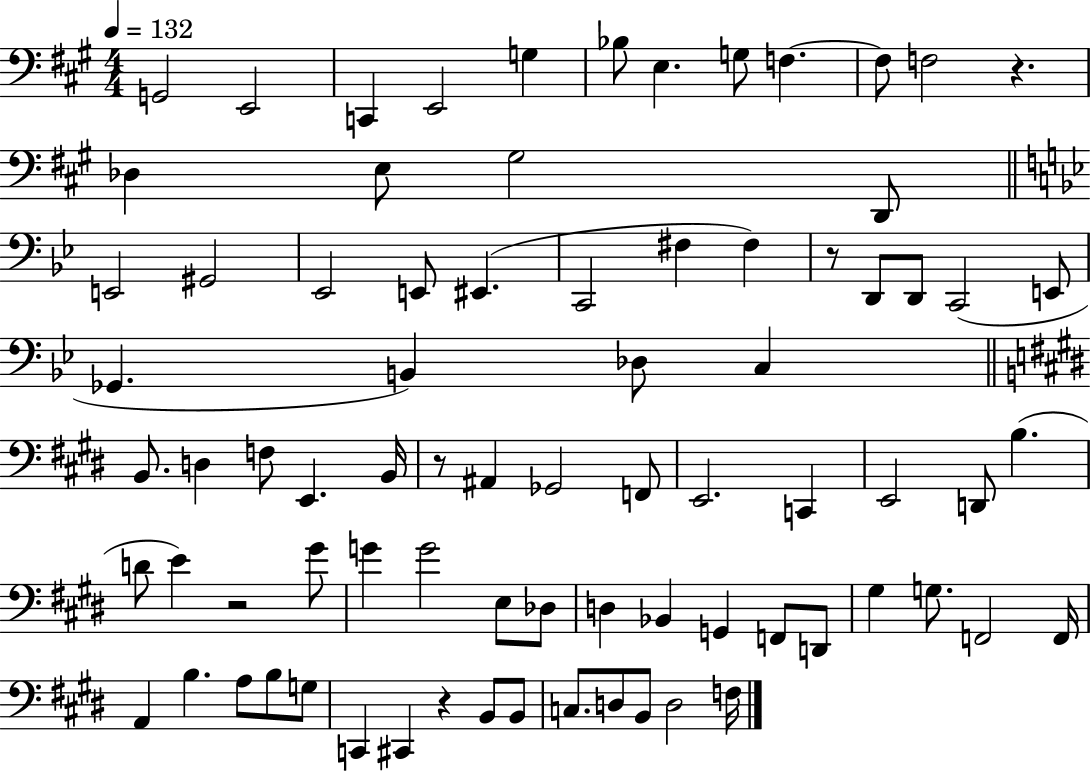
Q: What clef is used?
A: bass